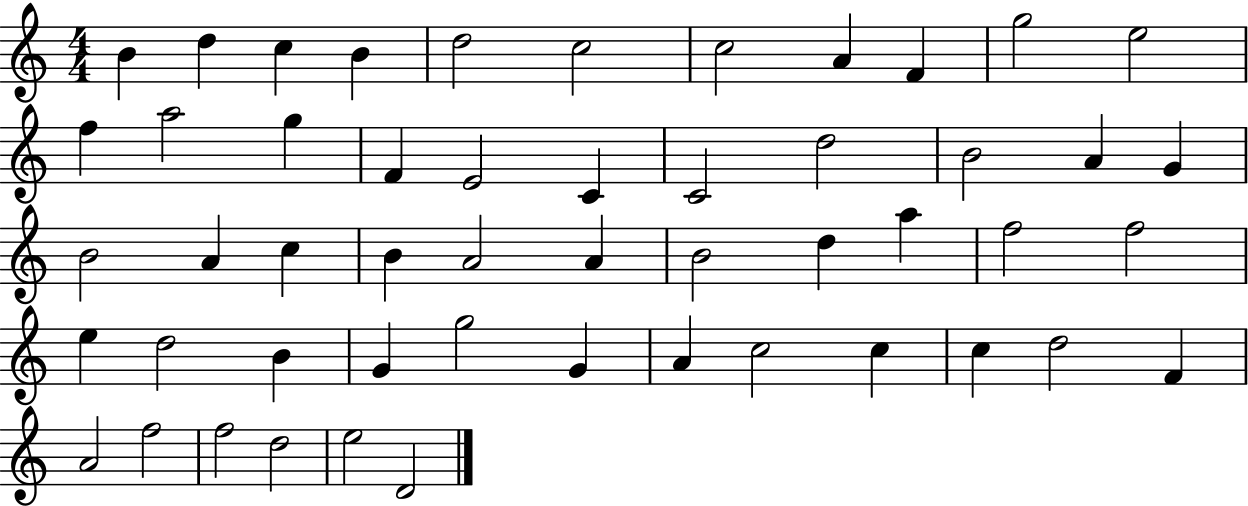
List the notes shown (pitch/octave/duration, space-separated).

B4/q D5/q C5/q B4/q D5/h C5/h C5/h A4/q F4/q G5/h E5/h F5/q A5/h G5/q F4/q E4/h C4/q C4/h D5/h B4/h A4/q G4/q B4/h A4/q C5/q B4/q A4/h A4/q B4/h D5/q A5/q F5/h F5/h E5/q D5/h B4/q G4/q G5/h G4/q A4/q C5/h C5/q C5/q D5/h F4/q A4/h F5/h F5/h D5/h E5/h D4/h